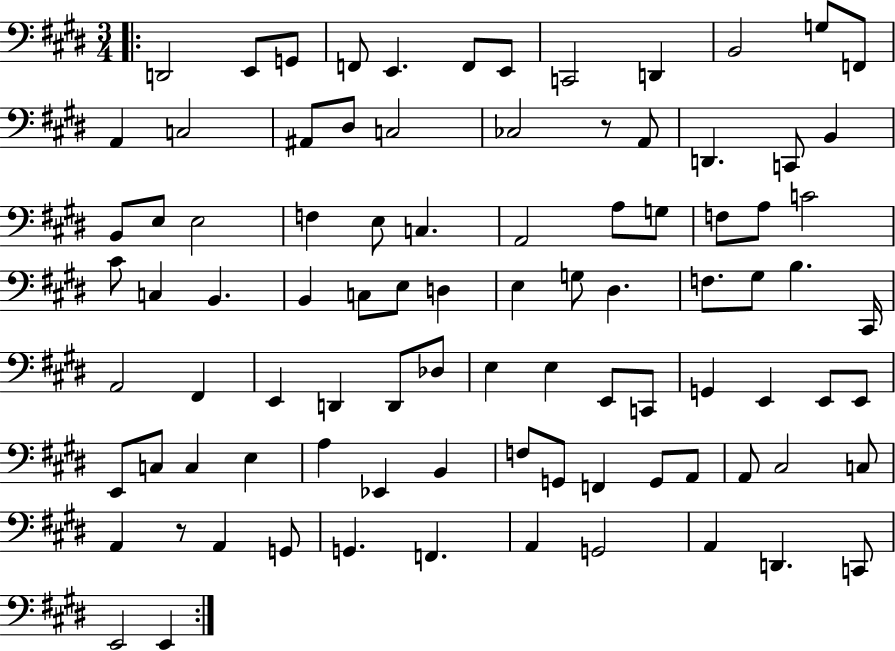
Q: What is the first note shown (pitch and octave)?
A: D2